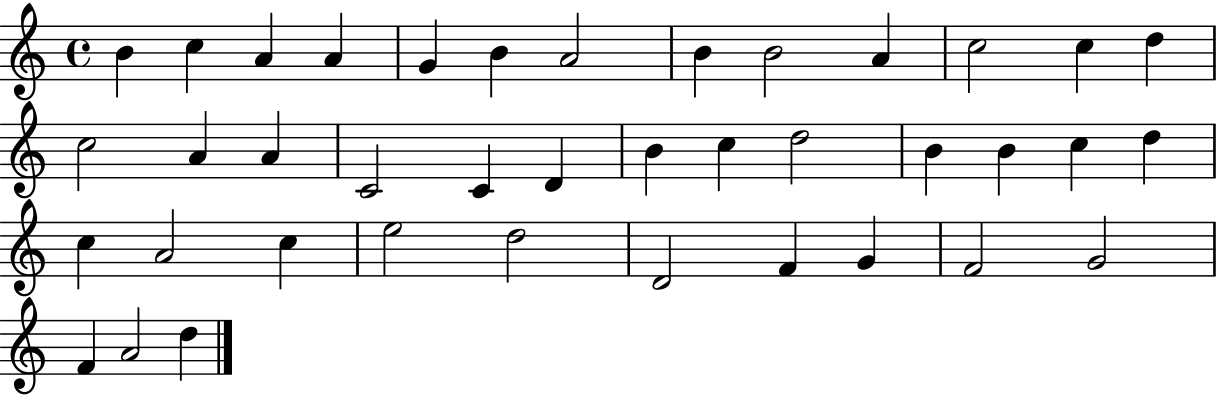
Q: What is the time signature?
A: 4/4